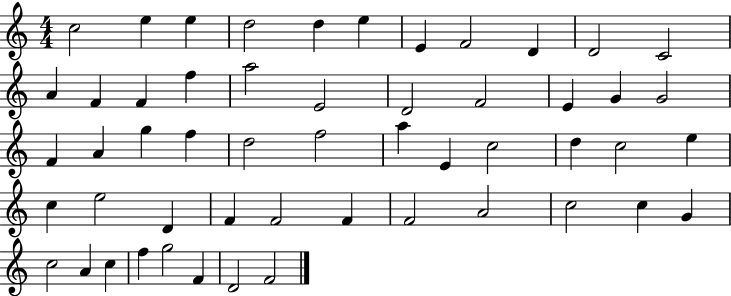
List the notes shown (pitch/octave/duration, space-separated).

C5/h E5/q E5/q D5/h D5/q E5/q E4/q F4/h D4/q D4/h C4/h A4/q F4/q F4/q F5/q A5/h E4/h D4/h F4/h E4/q G4/q G4/h F4/q A4/q G5/q F5/q D5/h F5/h A5/q E4/q C5/h D5/q C5/h E5/q C5/q E5/h D4/q F4/q F4/h F4/q F4/h A4/h C5/h C5/q G4/q C5/h A4/q C5/q F5/q G5/h F4/q D4/h F4/h